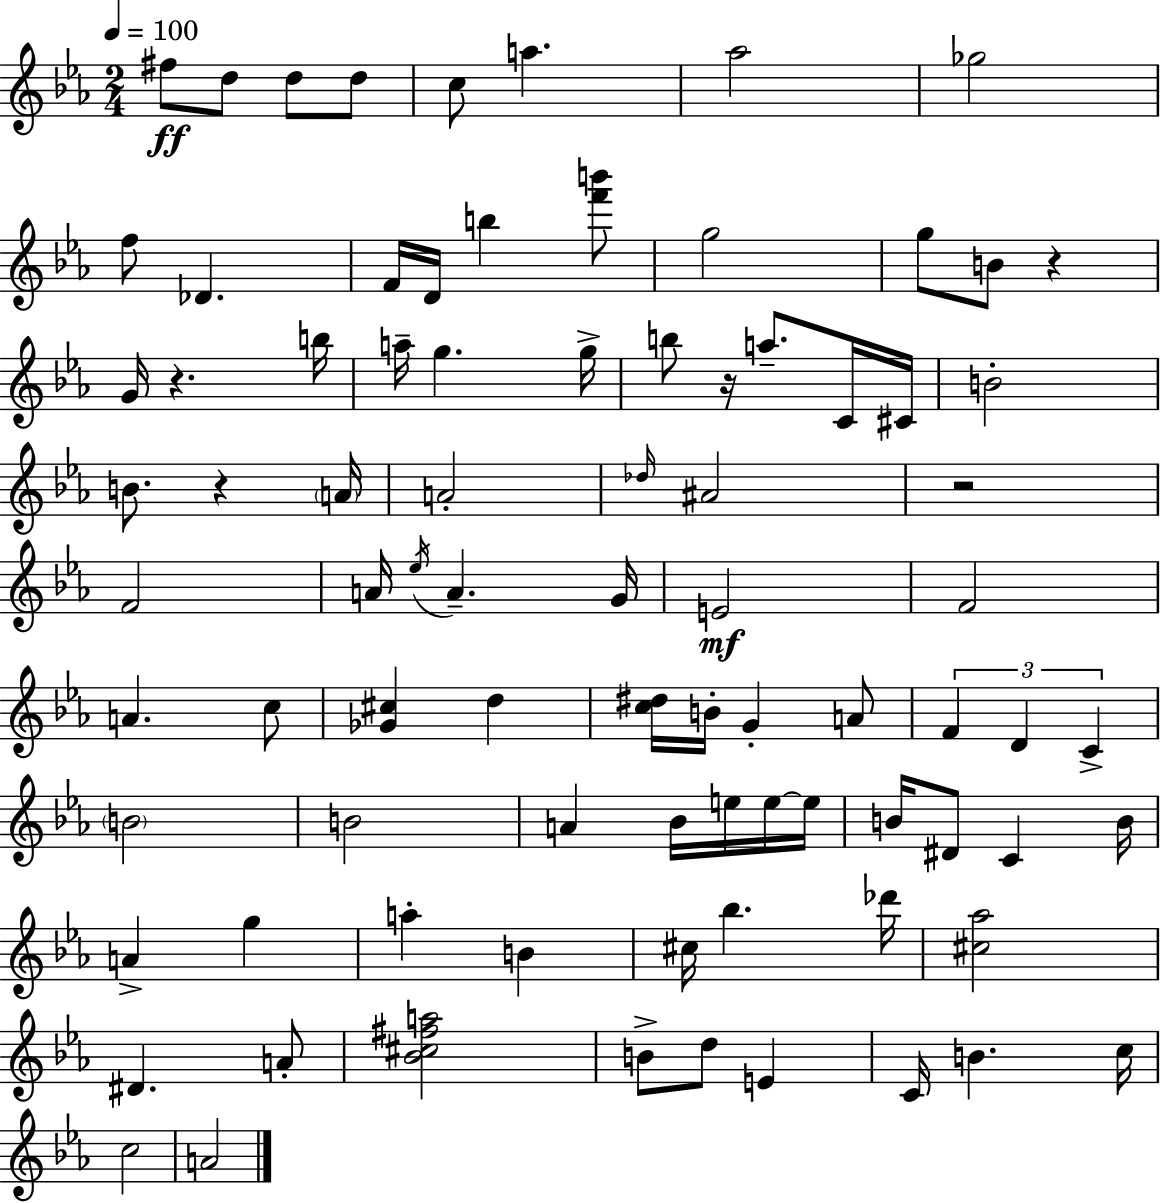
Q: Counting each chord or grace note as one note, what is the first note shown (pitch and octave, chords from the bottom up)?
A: F#5